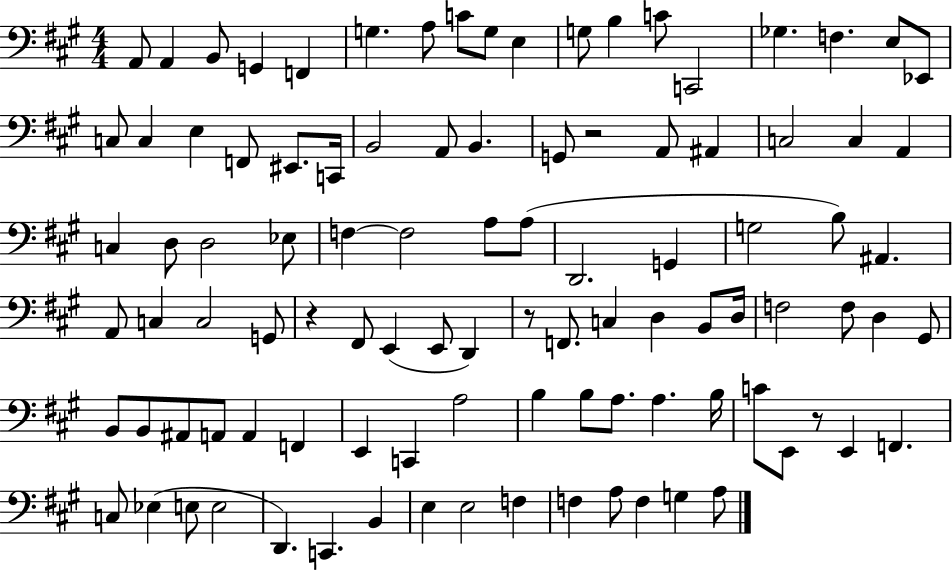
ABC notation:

X:1
T:
M:4/4
L:1/8
K:A clef=bass
A,, A,,2 B,, =G,,2 =F,,2 | =G,3 A, =C =G, E,2 | =G, B,2 =C =C,,4 | _G,3 =F,3 E, _E,, |
=C, =C,2 E,2 =F,, ^E,,3/2 =C,,/2 | B,,4 A,, B,,3 | =G,, z4 A,, ^A,,2 | =C,4 =C,2 A,,2 |
=C,2 D, D,4 _E, | =F,2- =F,4 A, (A, | D,,6 =G,,2 | =G,4 B,) ^A,,3 |
A,, =C,2 =C,4 =G,, | z2 F,, (E,,2 E,, D,,2) | z =F,,3/2 =C,2 D,2 B,, D,/2 | =F,4 =F, D,2 G,, |
B,, B,, ^A,, =A,, =A,,2 =F,,2 | E,,2 =C,,2 A,4 | B,2 B, A,3/2 A,3 B,/2 | =C E,, z E,,2 =F,,3 |
=C, (_E,2 =E, =E,4 | D,,3) =C,,3 B,,2 | E,2 E,4 =F,2 | =F,2 A, =F,2 =G,2 A, |]